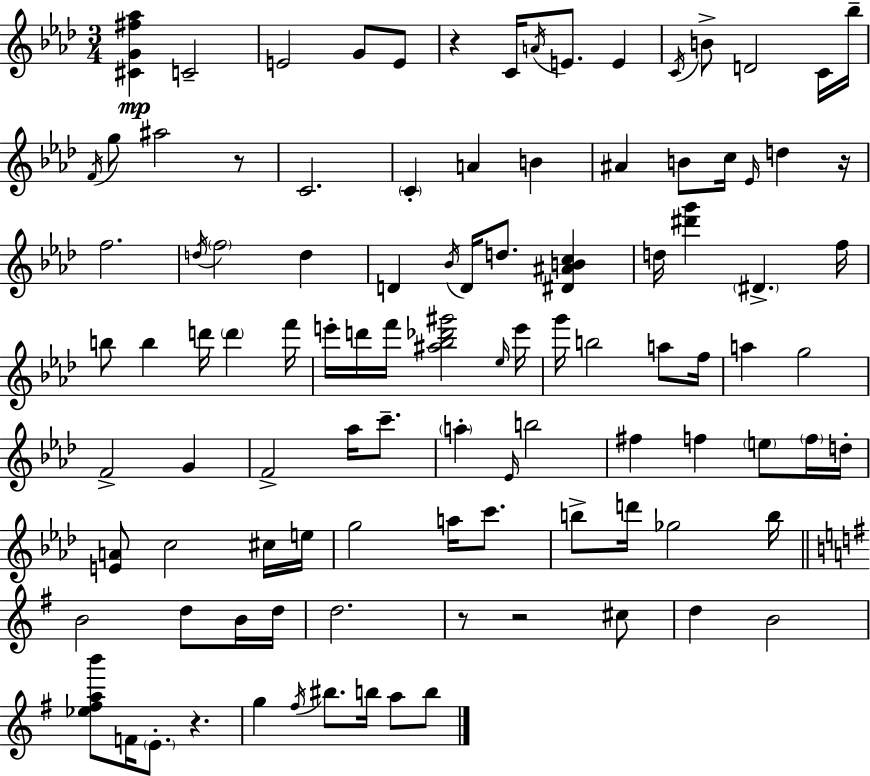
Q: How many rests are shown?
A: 6